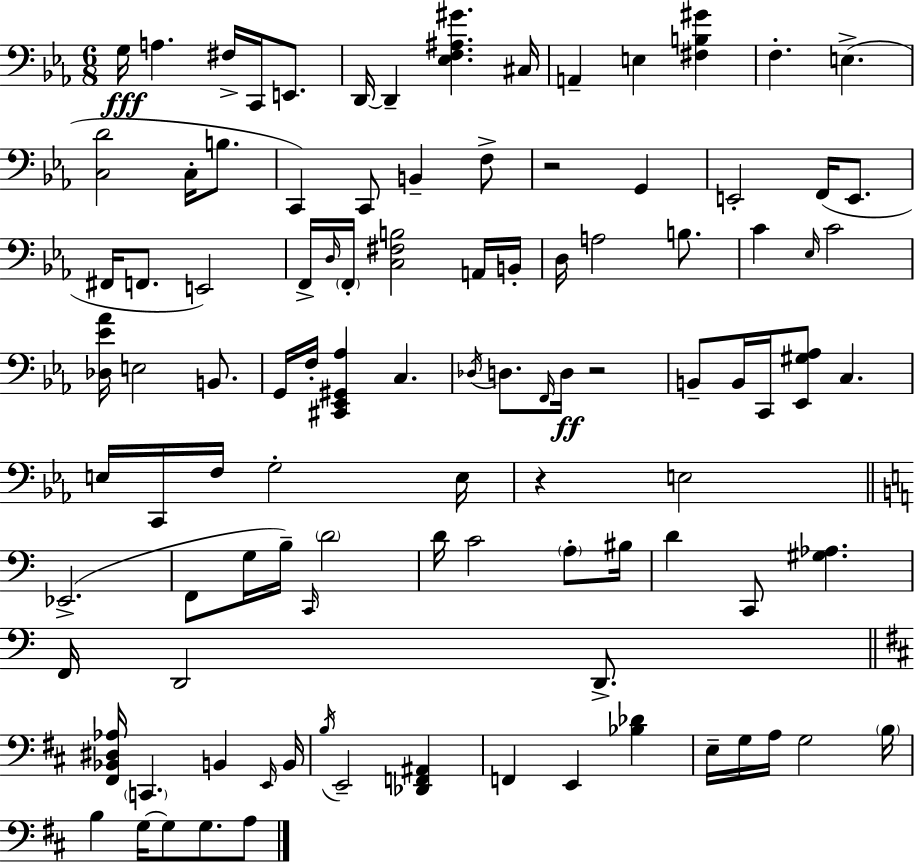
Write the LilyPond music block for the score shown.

{
  \clef bass
  \numericTimeSignature
  \time 6/8
  \key c \minor
  g16\fff a4. fis16-> c,16 e,8. | d,16~ d,4-- <ees f ais gis'>4. cis16 | a,4-- e4 <fis b gis'>4 | f4.-. e4.->( | \break <c d'>2 c16-. b8. | c,4) c,8 b,4-- f8-> | r2 g,4 | e,2-. f,16( e,8. | \break fis,16 f,8. e,2) | f,16-> \grace { d16 } \parenthesize f,16-. <c fis b>2 a,16 b,16-. | d16 a2 b8. | c'4 \grace { ees16 } c'2 | \break <des ees' aes'>16 e2 b,8. | g,16 f16-. <cis, ees, gis, aes>4 c4. | \acciaccatura { des16 } d8. \grace { f,16 } d16\ff r2 | b,8-- b,16 c,16 <ees, gis aes>8 c4. | \break e16 c,16 f16 g2-. e16 | r4 e2 | \bar "||" \break \key c \major ees,2.->( | f,8 g16 b16--) \grace { c,16 } \parenthesize d'2 | d'16 c'2 \parenthesize a8-. bis16 | d'4 c,8 <gis aes>4. | \break f,16 d,2 d,8.-> | \bar "||" \break \key d \major <fis, bes, dis aes>16 \parenthesize c,4. b,4 \grace { e,16 } b,16 | \acciaccatura { b16 } e,2-- <des, f, ais,>4 | f,4 e,4 <bes des'>4 | e16-- g16 a16 g2 \parenthesize b16 | \break b4 g16~ g8 g8. a8 | \bar "|."
}